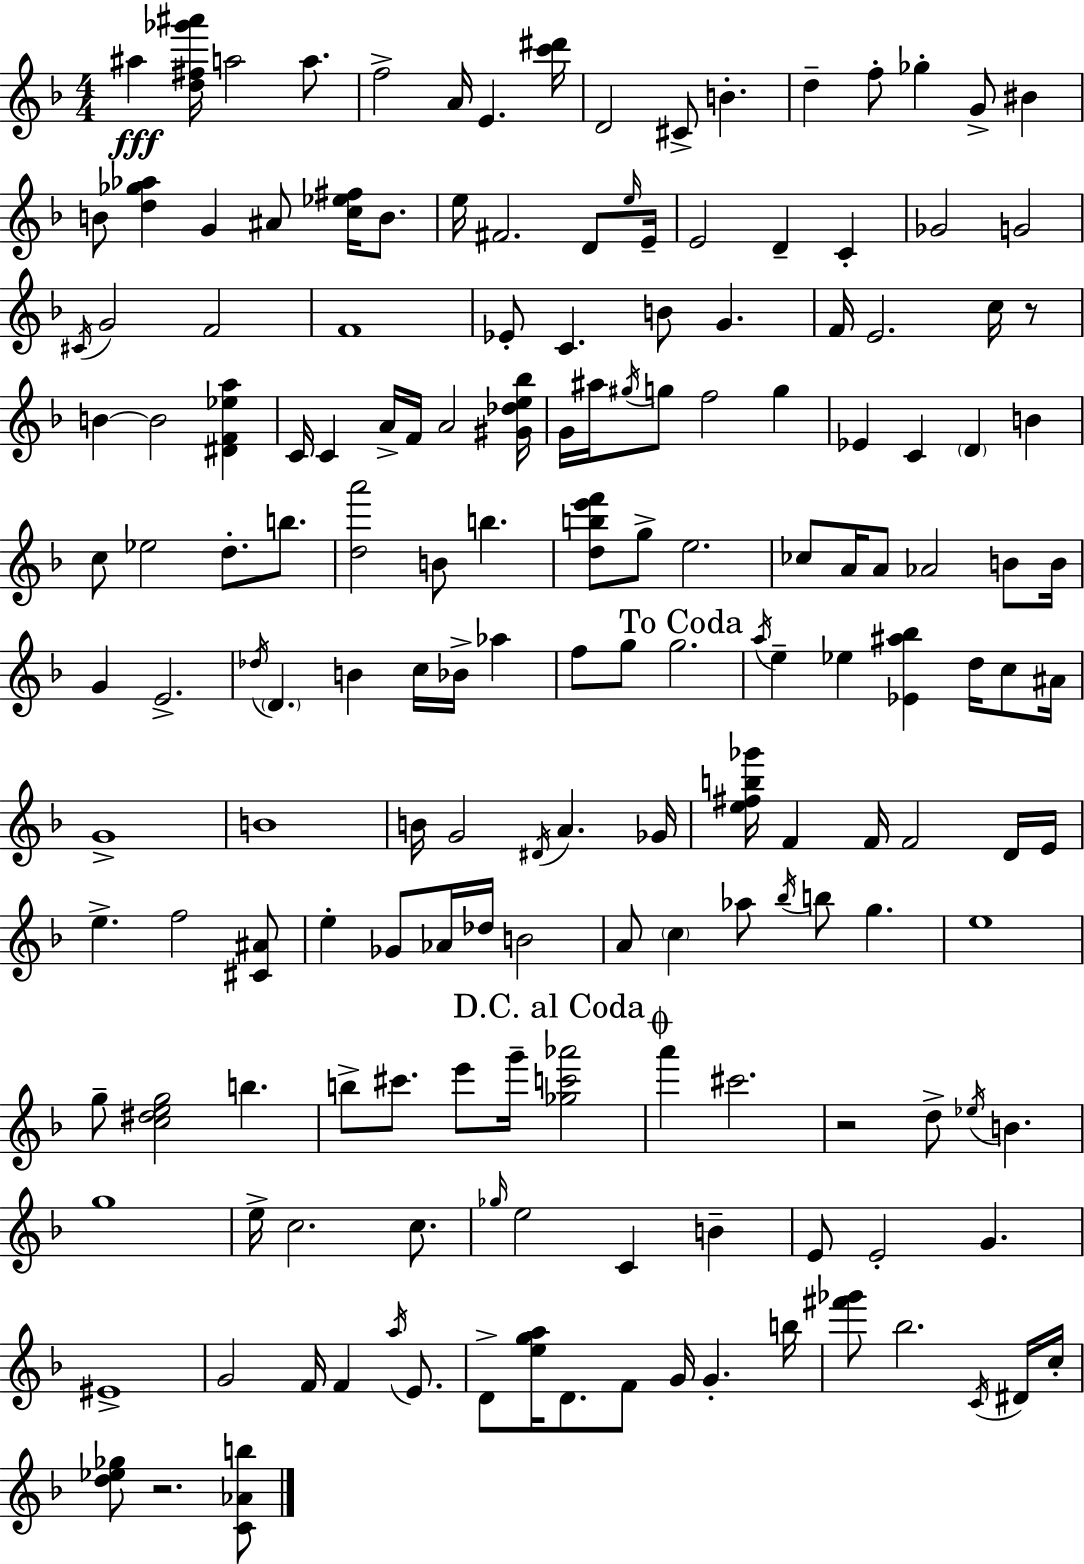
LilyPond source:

{
  \clef treble
  \numericTimeSignature
  \time 4/4
  \key f \major
  ais''4\fff <d'' fis'' ges''' ais'''>16 a''2 a''8. | f''2-> a'16 e'4. <c''' dis'''>16 | d'2 cis'8-> b'4.-. | d''4-- f''8-. ges''4-. g'8-> bis'4 | \break b'8 <d'' ges'' aes''>4 g'4 ais'8 <c'' ees'' fis''>16 b'8. | e''16 fis'2. d'8 \grace { e''16 } e'16-- | e'2 d'4-- c'4-. | ges'2 g'2 | \break \acciaccatura { cis'16 } g'2 f'2 | f'1 | ees'8-. c'4. b'8 g'4. | f'16 e'2. c''16 r8 | \break b'4~ b'2 <dis' f' ees'' a''>4 | c'16 c'4 a'16-> f'16 a'2 <gis' des'' e'' bes''>16 | g'16 ais''16 \acciaccatura { gis''16 } g''8 f''2 g''4 | ees'4 c'4 \parenthesize d'4 b'4 | \break c''8 ees''2 d''8.-. b''8. | <d'' a'''>2 b'8 b''4. | <d'' b'' e''' f'''>8 g''8-> e''2. | ces''8 a'16 a'8 aes'2 b'8 b'16 | \break g'4 e'2.-> | \acciaccatura { des''16 } \parenthesize d'4. b'4 c''16 bes'16-> aes''4 | f''8 g''8 g''2. | \once \override Score.RehearsalMark.break-visibility = #begin-of-line-invisible \once \override Score.RehearsalMark.self-alignment-X = #RIGHT \mark "To Coda" \acciaccatura { a''16 } e''4-- ees''4 <ees' ais'' bes''>4 d''16 c''8 ais'16 | \break g'1-> | b'1 | b'16 g'2 \acciaccatura { dis'16 } a'4. ges'16 | <e'' fis'' b'' ges'''>16 f'4 f'16 f'2 d'16 e'16 | \break e''4.-> f''2 <cis' ais'>8 | e''4-. ges'8 aes'16 des''16 b'2 | a'8 \parenthesize c''4 aes''8 \acciaccatura { bes''16 } b''8 g''4. | e''1 | \break g''8-- <c'' dis'' e'' g''>2 b''4. | b''8-> cis'''8. e'''8 g'''16-- <ges'' c''' aes'''>2 | \once \override Score.RehearsalMark.break-visibility = #begin-of-line-invisible \once \override Score.RehearsalMark.self-alignment-X = #RIGHT \mark "D.C. al Coda" <>^\markup { \musicglyph "scripts.coda" } a'''4 cis'''2. | r2 d''8-> \acciaccatura { ees''16 } b'4. | \break g''1 | e''16-> c''2. c''8. | \grace { ges''16 } e''2 c'4 b'4-- | e'8 e'2-. g'4. | \break eis'1-> | g'2 f'16 f'4 \acciaccatura { a''16 } e'8. | d'8-> <e'' g'' a''>16 d'8. f'8 g'16 g'4.-. b''16 | <fis''' ges'''>8 bes''2. \acciaccatura { c'16 } dis'16 c''16-. | \break <d'' ees'' ges''>8 r2. <c' aes' b''>8 | \bar "|."
}